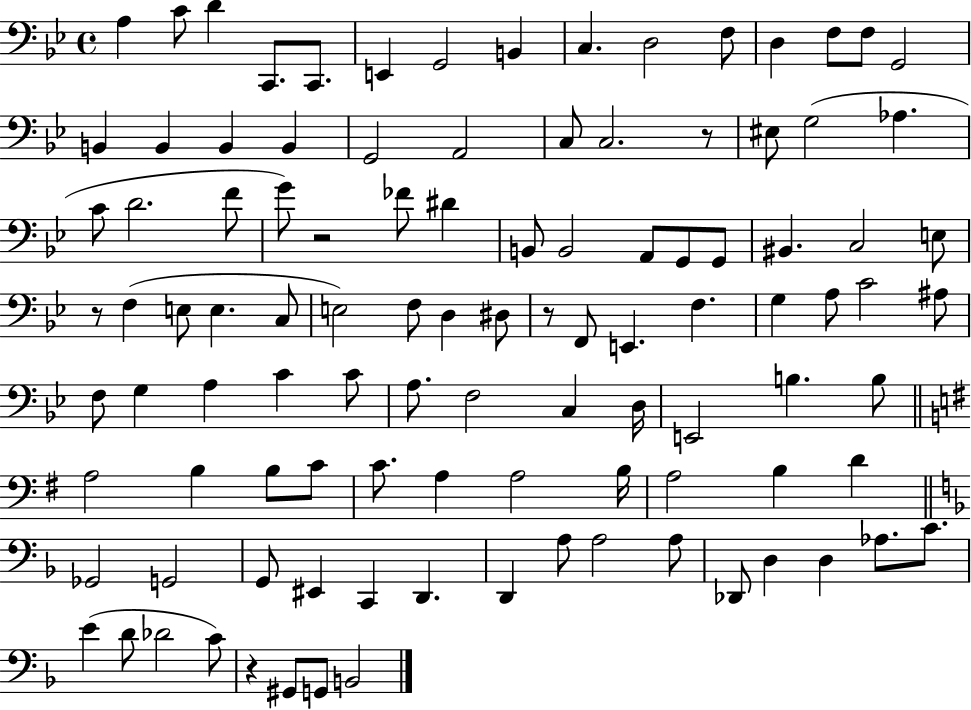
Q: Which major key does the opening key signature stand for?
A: Bb major